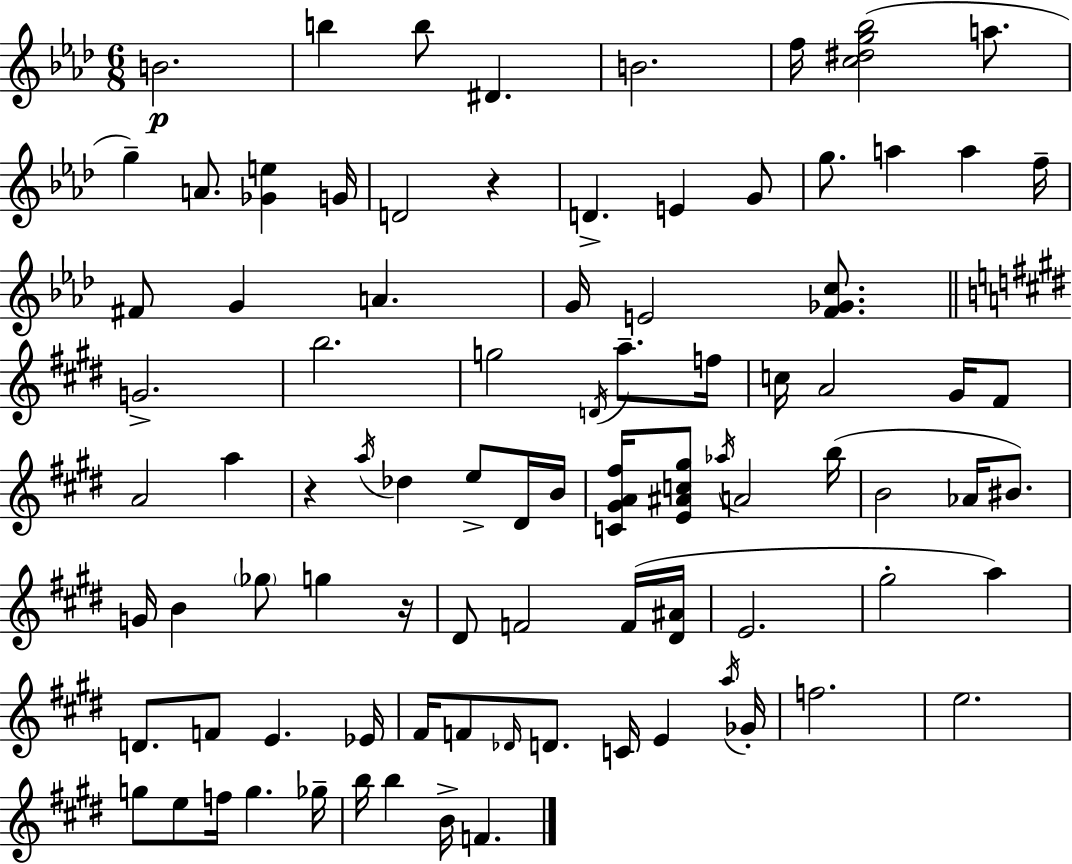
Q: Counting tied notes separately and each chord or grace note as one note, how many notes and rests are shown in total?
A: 88